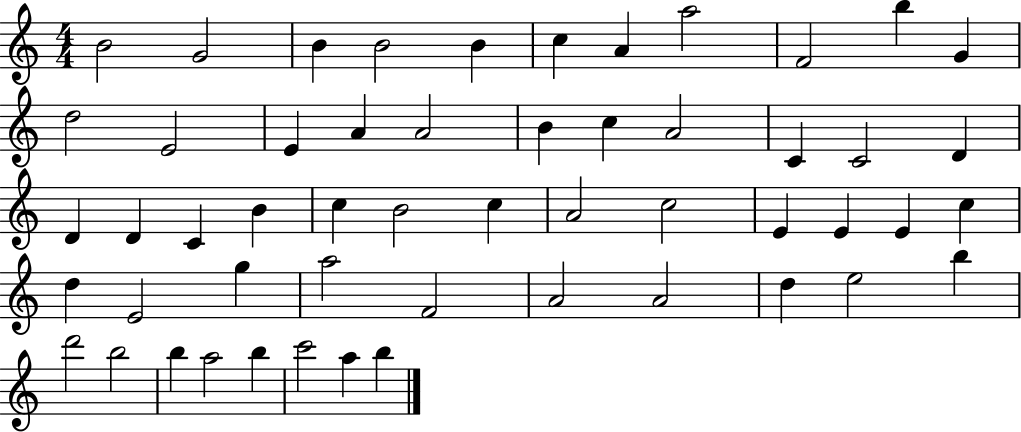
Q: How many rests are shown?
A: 0